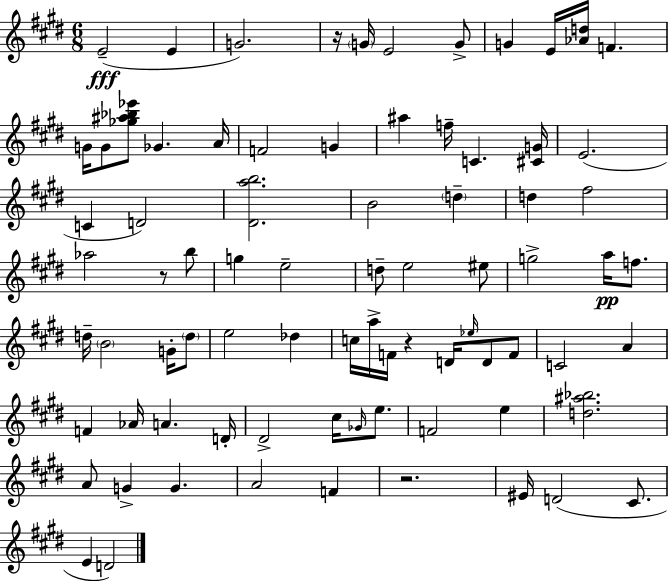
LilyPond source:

{
  \clef treble
  \numericTimeSignature
  \time 6/8
  \key e \major
  e'2--(\fff e'4 | g'2.) | r16 \parenthesize g'16 e'2 g'8-> | g'4 e'16 <aes' d''>16 f'4. | \break g'16 g'8 <ges'' ais'' bes'' ees'''>8 ges'4. a'16 | f'2 g'4 | ais''4 f''16-- c'4. <cis' g'>16 | e'2.( | \break c'4 d'2) | <dis' a'' b''>2. | b'2 \parenthesize d''4-- | d''4 fis''2 | \break aes''2 r8 b''8 | g''4 e''2-- | d''8-- e''2 eis''8 | g''2-> a''16\pp f''8. | \break d''16-- \parenthesize b'2 g'16-. \parenthesize d''8 | e''2 des''4 | c''16 a''16-> f'16 r4 d'16 \grace { ees''16 } d'8 f'8 | c'2 a'4 | \break f'4 aes'16 a'4. d'16-. | dis'2-> cis''16 \grace { ges'16 } e''8. | f'2 e''4 | <d'' ais'' bes''>2. | \break a'8 g'4-> g'4. | a'2 f'4 | r2. | eis'16 d'2( cis'8. | \break e'4 d'2) | \bar "|."
}